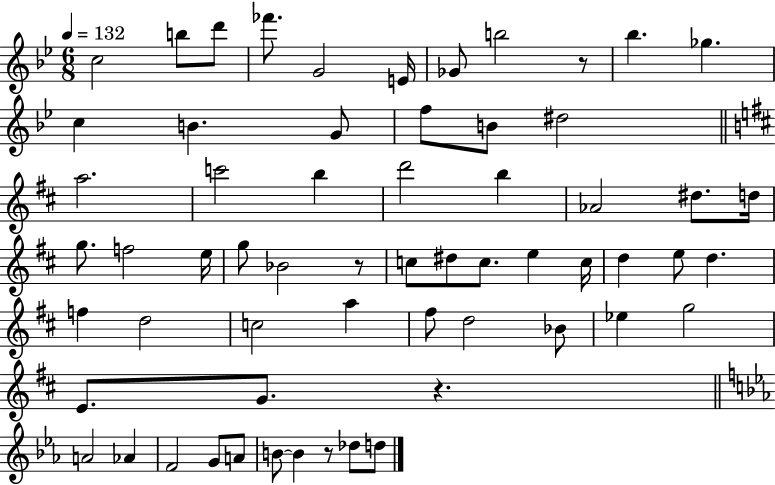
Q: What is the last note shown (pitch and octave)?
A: D5